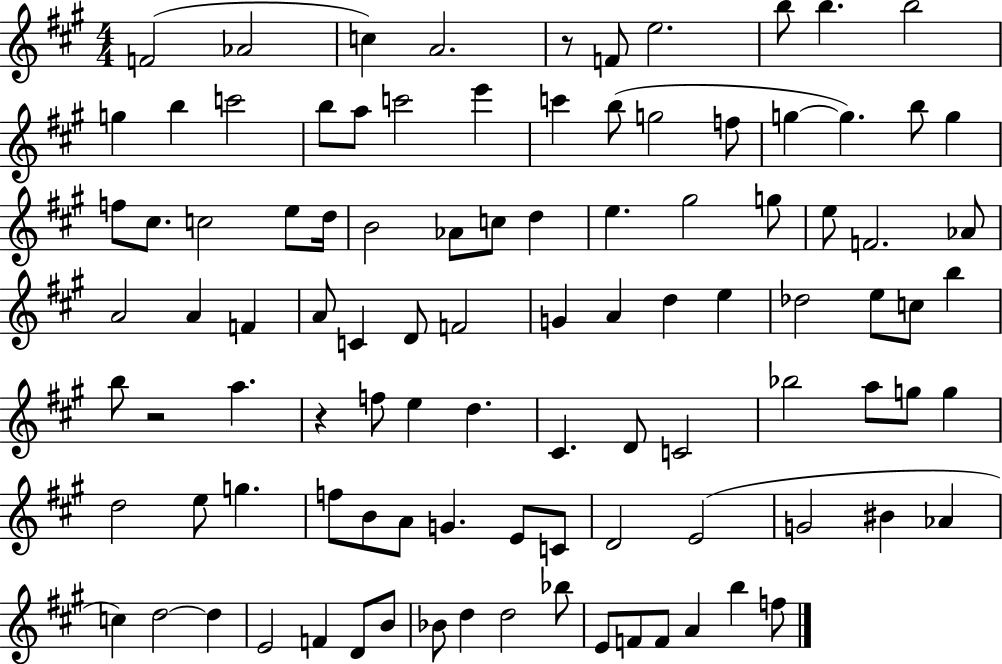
F4/h Ab4/h C5/q A4/h. R/e F4/e E5/h. B5/e B5/q. B5/h G5/q B5/q C6/h B5/e A5/e C6/h E6/q C6/q B5/e G5/h F5/e G5/q G5/q. B5/e G5/q F5/e C#5/e. C5/h E5/e D5/s B4/h Ab4/e C5/e D5/q E5/q. G#5/h G5/e E5/e F4/h. Ab4/e A4/h A4/q F4/q A4/e C4/q D4/e F4/h G4/q A4/q D5/q E5/q Db5/h E5/e C5/e B5/q B5/e R/h A5/q. R/q F5/e E5/q D5/q. C#4/q. D4/e C4/h Bb5/h A5/e G5/e G5/q D5/h E5/e G5/q. F5/e B4/e A4/e G4/q. E4/e C4/e D4/h E4/h G4/h B#4/q Ab4/q C5/q D5/h D5/q E4/h F4/q D4/e B4/e Bb4/e D5/q D5/h Bb5/e E4/e F4/e F4/e A4/q B5/q F5/e